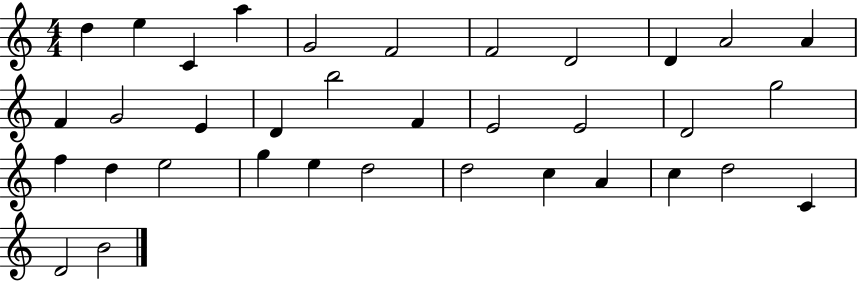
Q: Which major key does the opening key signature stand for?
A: C major